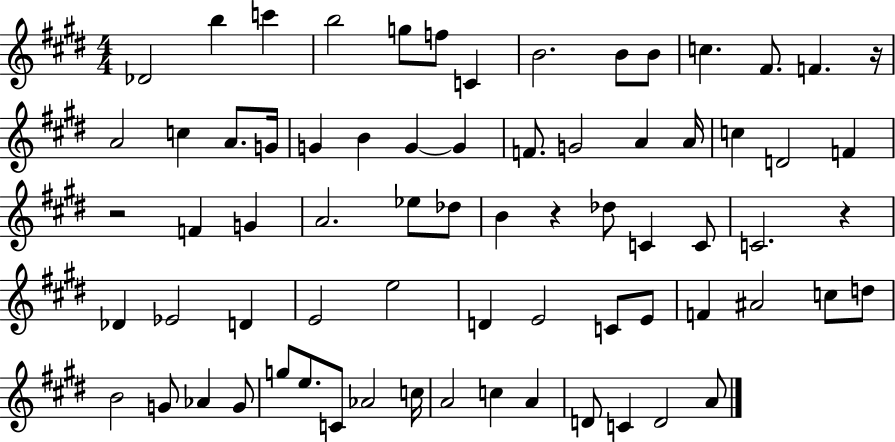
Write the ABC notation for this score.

X:1
T:
M:4/4
L:1/8
K:E
_D4 b2 =c'2 | b4 =g =f =C2 | B6 B B | =c3 F3/2 =F3 z/2 |
A4 =c2 A3/2 =G/2 | =G2 B2 =G2- =G2 | =F3/2 =G4 A2 A/2 | =c2 =D4 =F2 |
z4 =F2 =G2 | A6 _e _d | B2 z2 _d =C2 =C | =C6 z2 |
_D2 _E4 =D2 | E4 e4 | =D2 E4 =C E | =F2 ^A4 =c =d |
B4 =G _A2 =G | =g e3/2 =C _A4 =c/2 | A4 =c2 A2 | =D =C2 =D4 A |]